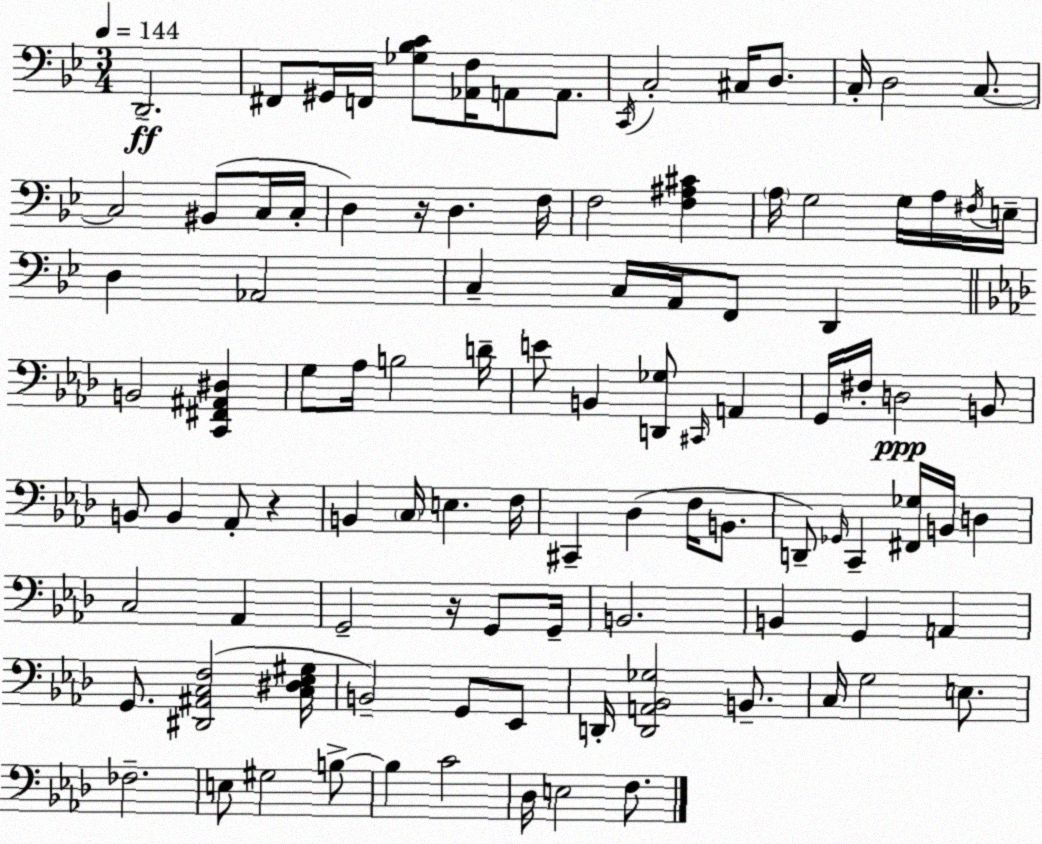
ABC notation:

X:1
T:
M:3/4
L:1/8
Q:1/4=144
K:Gm clef=bass
!ff!!tenuto!D,,6 | ^F,, ^G,,/2 =F,,/2 [_G,B,C] [_A,,=F,]/2 =A,, =A,,3/2 | {/C,,/2} .C,4 ^C,/2 D,3/2 | .C,/2 D,4 C,3/2- |
C,4 (^B,, C,/2 .C,/2 | D,2) z/2 D,3 F,/2 | F,4 [F,^A,^C]2 | A,/2 G,4 G,/2 A,/2 {/^F,/2} !tenuto!=E,/2 |
D,2 _A,,4 | !tenuto!C,2 C,/2 A,,/2 F,, D,,2 ||
K:Ab clef=bass
=B,,4 [C,,^F,,^A,,^D,]2 | G, A,/2 =B,4 !tenuto!=D/2 | =E =B,,2 [=D,,_G,] {^C,,/2} =A,,2 | G,,/2 .^F,/2 !ppp!=D,4 =B,, |
=B,, =B,,2 .A,, z2 | =B,,2 C,/2 =E,3 F,/2 | !tenuto!^C,,2 (D,2 F,/2 =B,,3/2 | !tenuto!=D,,) {_G,,/2} !tenuto!C,,2 [^F,,_G,]/2 =B,,/2 =D,2 |
C,4 A,,2 | !tenuto!G,,4 z/2 G,, !tenuto!G,,/2 | =B,,6 | =B,,2 G,,2 =A,,2 |
G,,3/2 ([^D,,^A,,C,F,]4 [C,^D,E,^G,]/2 | !tenuto!=B,,4) G,, E,, | .=D,,/2 [=D,,=A,,B,,_G,]4 !tenuto!=B,,3/2 | C,/2 G,4 =E,3/2 |
!tenuto!_F,6 | =E, ^G,4 !accent!=B,- | =B,2 C4 | D,/2 =E,4 F,3/2 |]